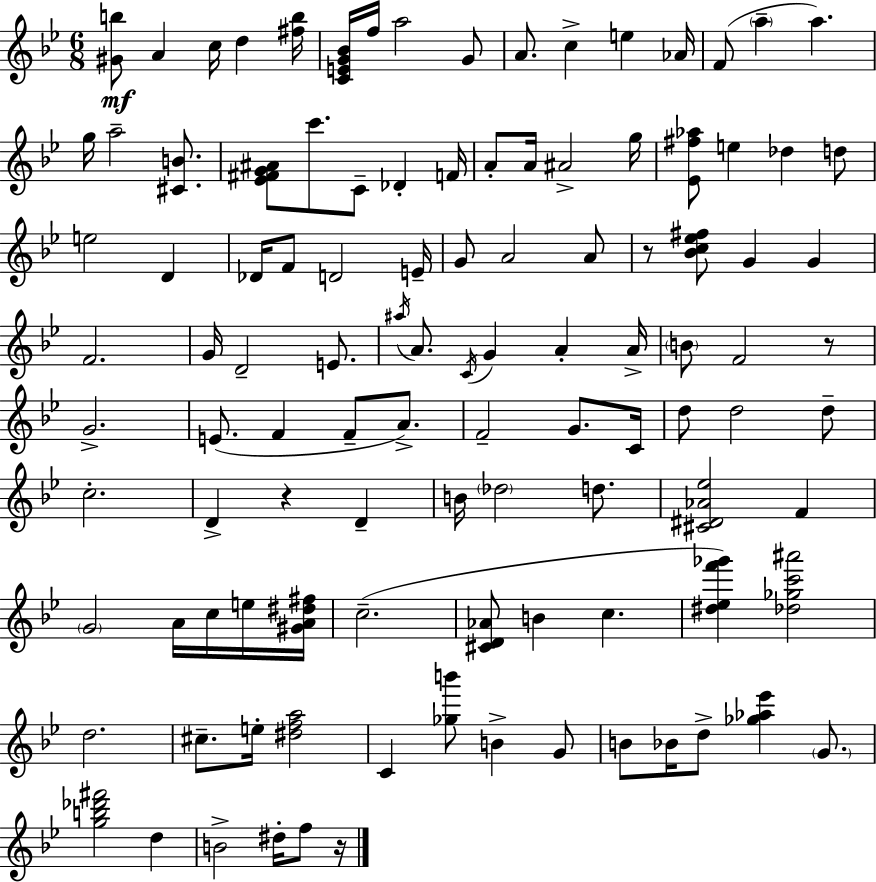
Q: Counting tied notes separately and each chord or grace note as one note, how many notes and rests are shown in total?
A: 108